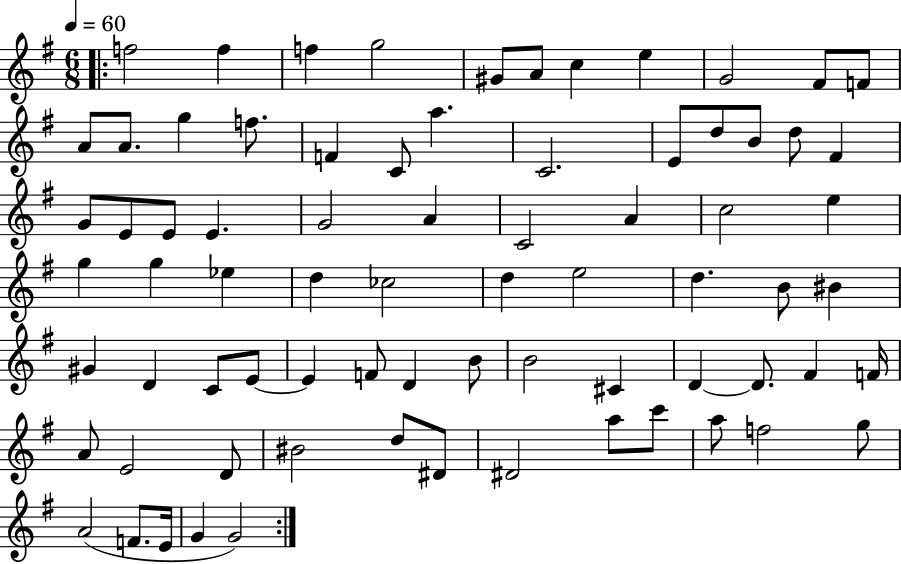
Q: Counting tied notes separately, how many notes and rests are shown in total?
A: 75